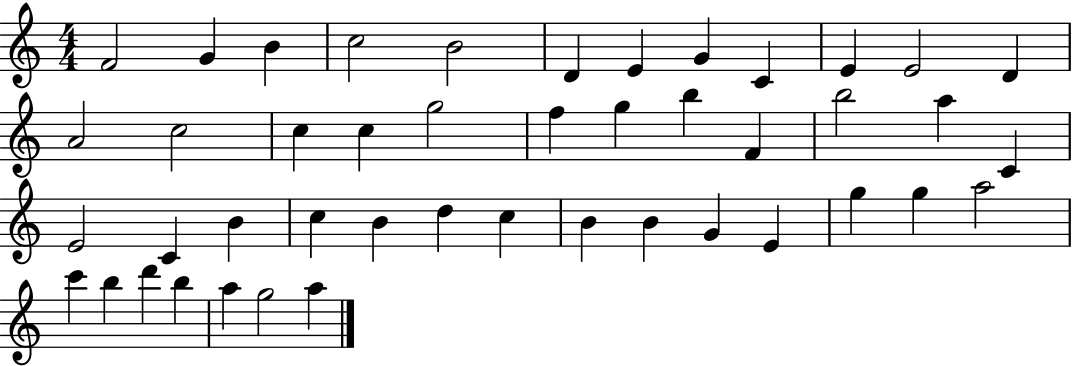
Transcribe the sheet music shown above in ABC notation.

X:1
T:
M:4/4
L:1/8
K:C
F4 G2 B2 | c4 B4 | D2 E2 G2 C2 | E2 E4 D2 |
A4 c4 | c2 c2 g4 | f2 g2 b2 F2 | b4 a2 C2 |
E4 C2 B2 | c2 B2 d2 c2 | B2 B2 G2 E2 | g2 g2 a4 |
c'2 b2 d'2 b2 | a2 g4 a2 |]